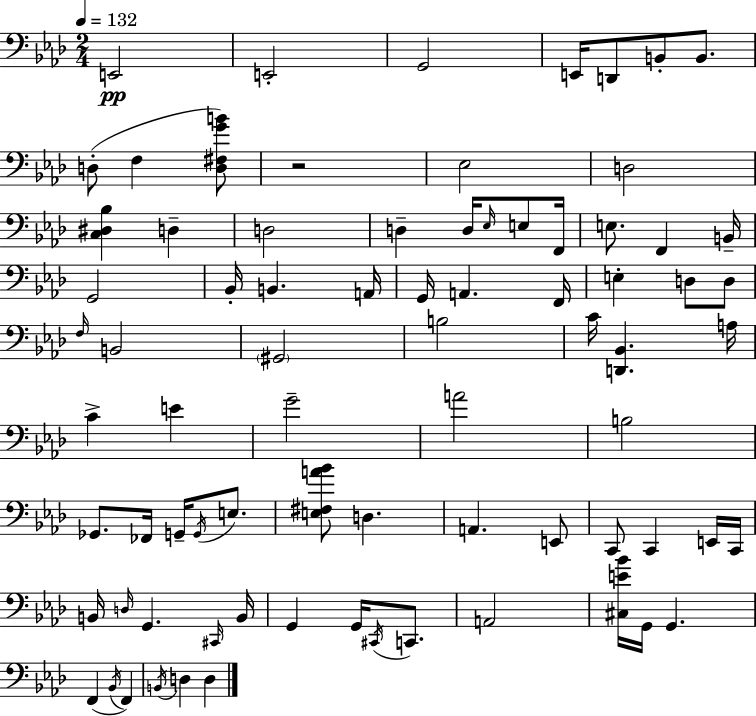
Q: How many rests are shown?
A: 1